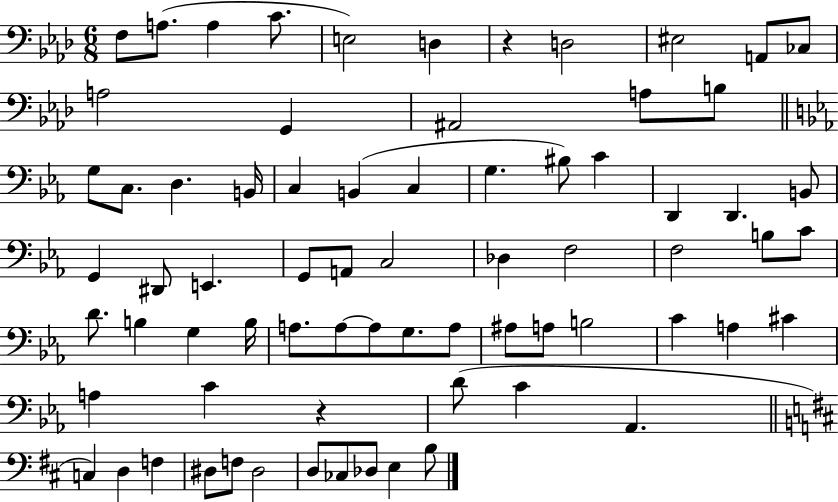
X:1
T:
M:6/8
L:1/8
K:Ab clef=bass
F, (=A,3/2 =A,2 C3/2 | =E,4) =D,2 | z2 =D,4 | ^E,4 =A,, _C, |
=A,4 G,,2 | ^A,,4 =A, =B, ||
K:Cm clef=bass
G, C,3/2 D,3 =B,,/2 | C,2 (=B,,2 C,2 | G,3 ^B,) C2 | D,,2 D,,3 =B,, |
G,,2 ^D,, =E,,3 | G,, =A,, C,4 | _D,2 F,4 | F,4 =B, C |
D3/2 =B,2 G,2 =B,/2 | =A,3/2 =A,- =A, G,3/2 =A, | ^A, =A, =B,4 | C2 =A,2 ^C2 |
=A,2 C2 z2 | (D C2 A,,3 ||
K:D clef=bass
=C,2) D,2 =F,2 | ^D, =F, ^D,4 | D, _C, _D, E,2 B, |]